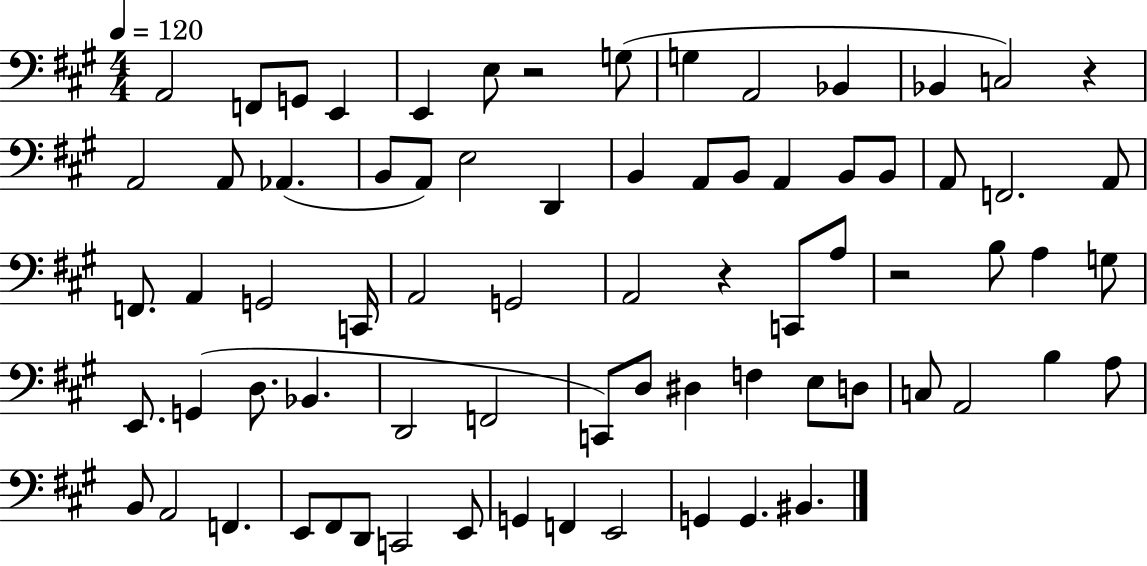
X:1
T:
M:4/4
L:1/8
Q:1/4=120
K:A clef=bass
A,,4 =F,, =G,, E,,2 | E,,2 E, z4 (=G, | =G,2 A,,4 _B,,2 | _B,,2 =C,4) z2 |
A,,4 A,, (_A,,3 | B,, A,,) E,4 D,,2 | B,,2 A,, B,, A,,2 B,, B,, | A,, =F,,6 A,, |
=F,,3/2 A,,2 =G,,4 =C,,/2 | A,,4 =G,,4 | A,,4 z2 =C,, A, | z4 B, A,2 =G, |
E,,3/2 (=G,,2 D,3/2 _B,,3 | D,,4 =F,,4 | =C,,) D, ^D,2 =F,2 E, =D, | =C, A,,4 B,2 A, |
B,, A,,4 =F,,3 | E,, F,, D,, =C,,4 E,, | =G,,2 =F,,2 E,,4 | =G,,2 =G,,3 ^B,,3 |]